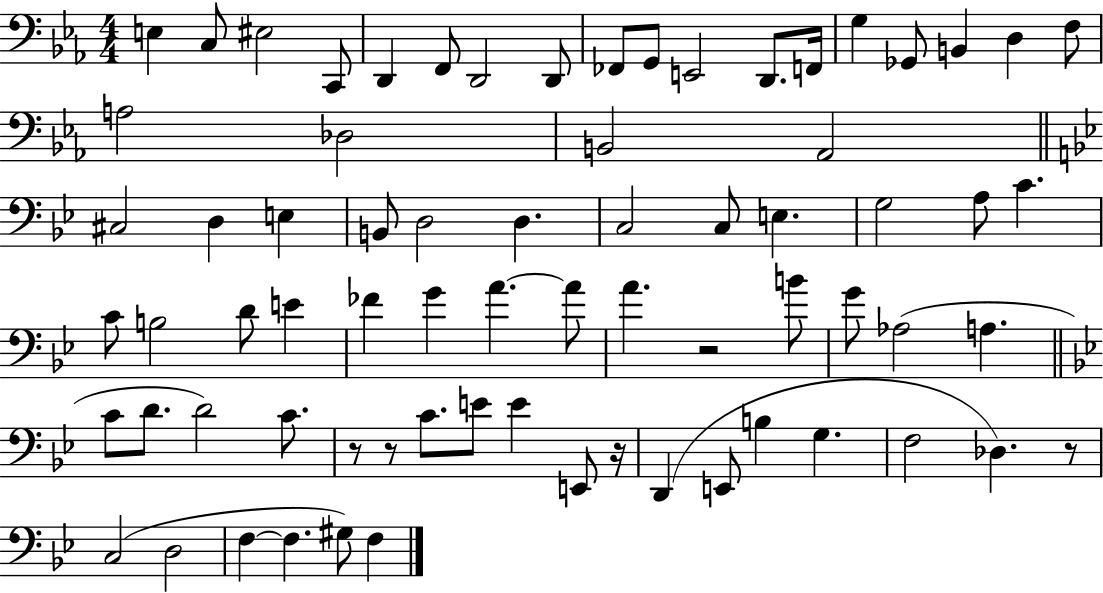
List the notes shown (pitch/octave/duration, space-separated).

E3/q C3/e E#3/h C2/e D2/q F2/e D2/h D2/e Fb2/e G2/e E2/h D2/e. F2/s G3/q Gb2/e B2/q D3/q F3/e A3/h Db3/h B2/h Ab2/h C#3/h D3/q E3/q B2/e D3/h D3/q. C3/h C3/e E3/q. G3/h A3/e C4/q. C4/e B3/h D4/e E4/q Fb4/q G4/q A4/q. A4/e A4/q. R/h B4/e G4/e Ab3/h A3/q. C4/e D4/e. D4/h C4/e. R/e R/e C4/e. E4/e E4/q E2/e R/s D2/q E2/e B3/q G3/q. F3/h Db3/q. R/e C3/h D3/h F3/q F3/q. G#3/e F3/q